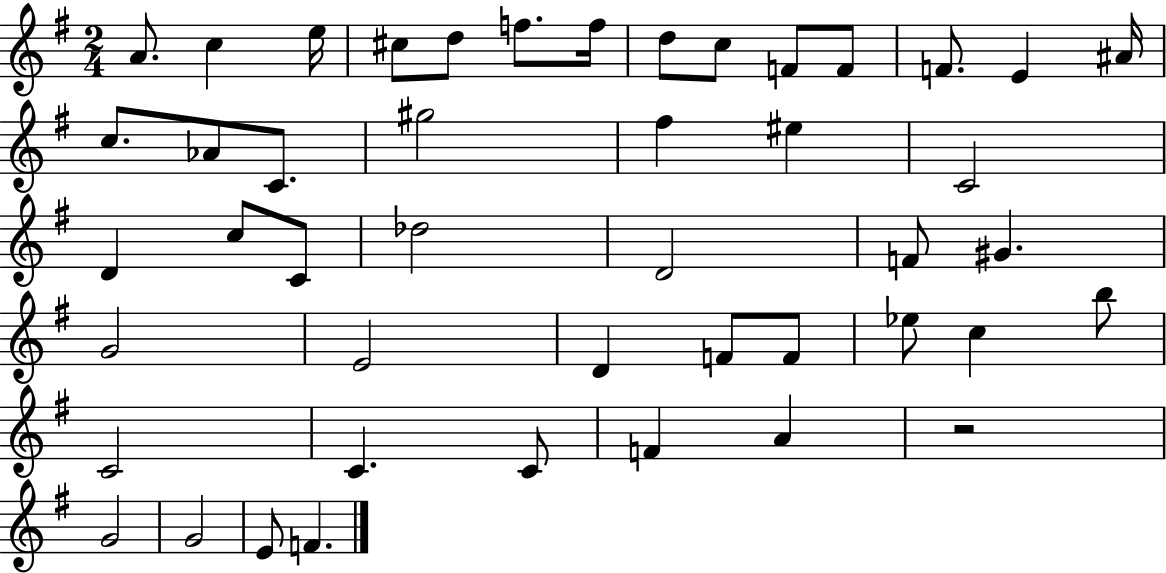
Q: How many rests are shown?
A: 1